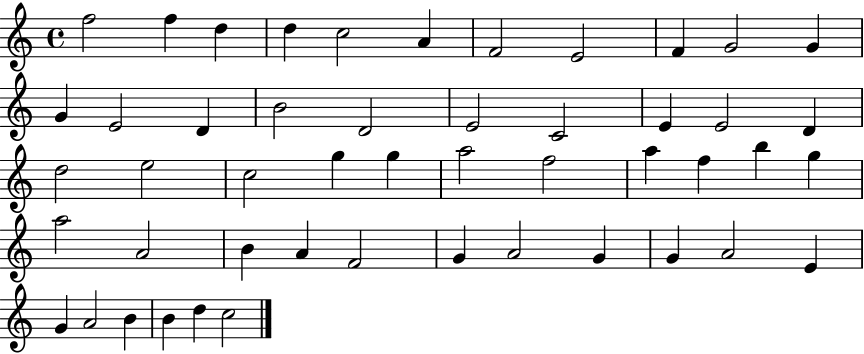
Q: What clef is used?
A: treble